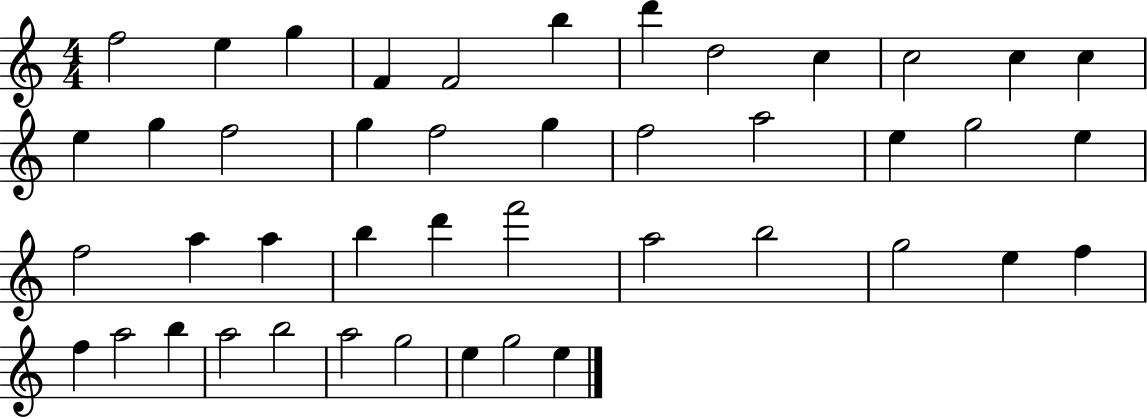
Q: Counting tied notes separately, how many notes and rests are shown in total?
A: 44